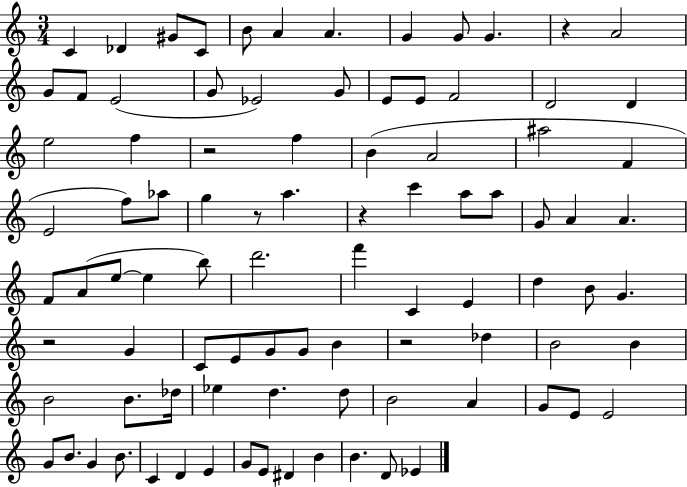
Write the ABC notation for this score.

X:1
T:
M:3/4
L:1/8
K:C
C2 _D2 ^G C | B A2 A3 | G2 G G3 | z2 A4 |
G F (E4 | G _E4) G | E E F4 | D4 D2 |
e4 f2 | z4 f2 | (B2 A4 | ^a4 F2 |
E4 f) _a | g2 z a3 | z2 c'2 a a | G A2 A3 |
F (A e- e2 b) | d'6 | f'2 C2 E2 | d2 B G3 |
z4 G2 | C E G G B2 | z4 _d2 | B4 B2 |
B4 B3/2 _d/2 | _e2 d3 d | B4 A2 | G E E4 |
G B3/2 G2 B3/2 | C2 D2 E2 | G E ^D2 B2 | B3 D _E2 |]